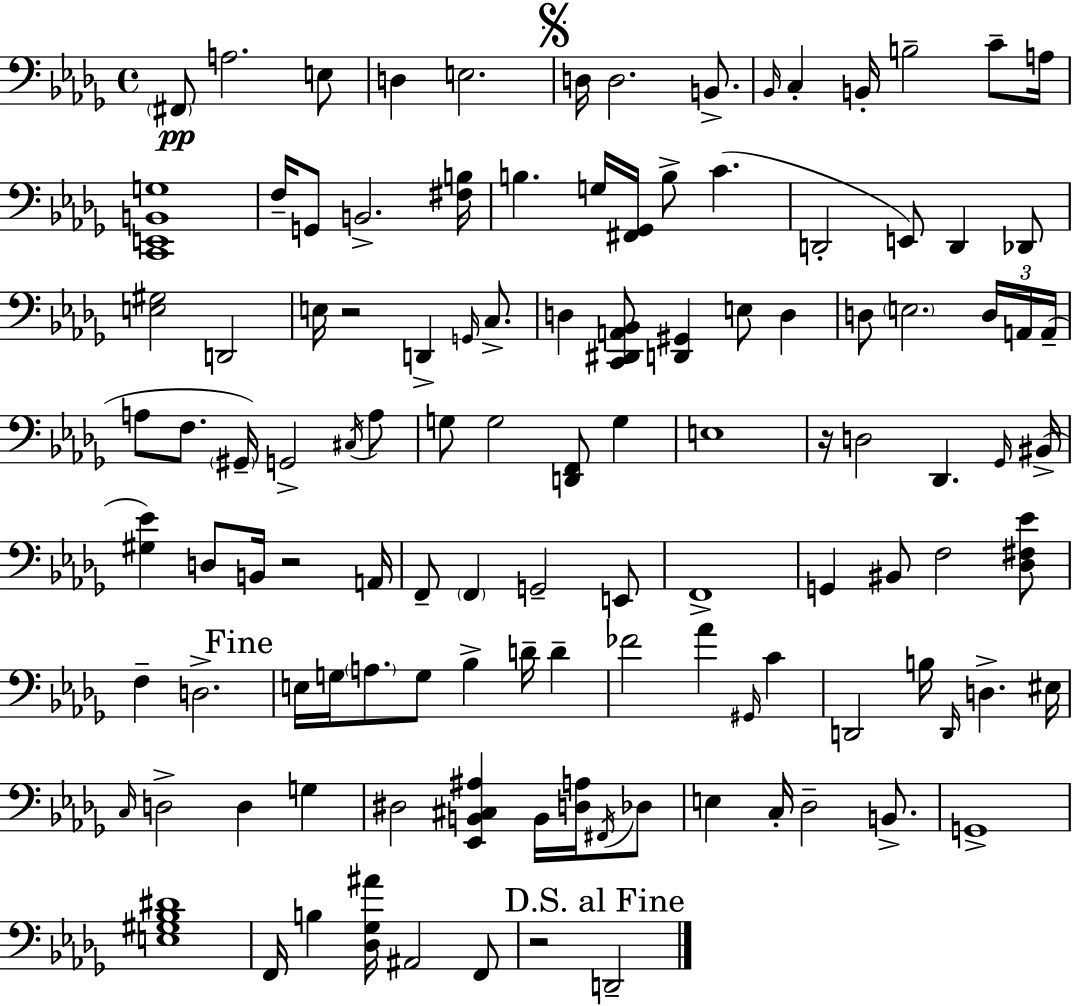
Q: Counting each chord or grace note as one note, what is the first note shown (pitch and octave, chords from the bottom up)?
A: F#2